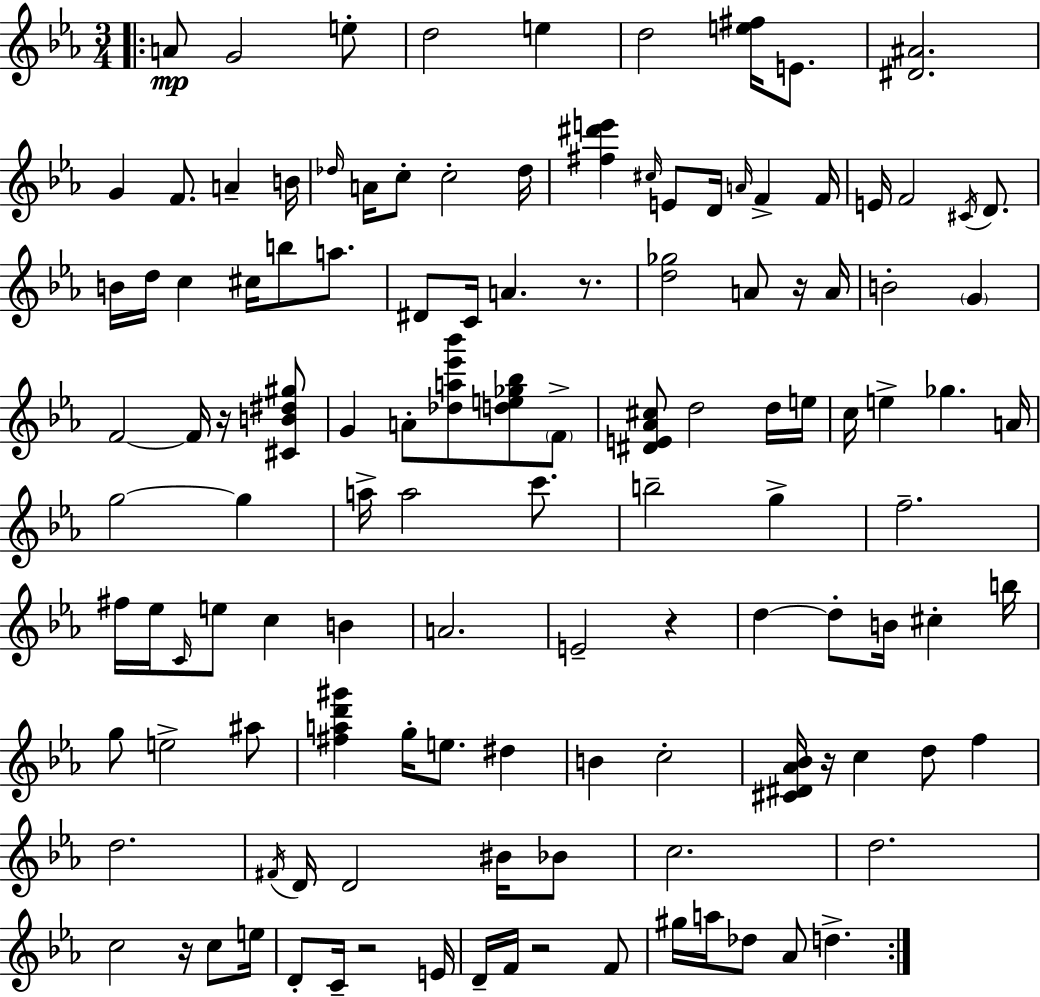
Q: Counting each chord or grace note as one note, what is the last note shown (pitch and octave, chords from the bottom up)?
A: D5